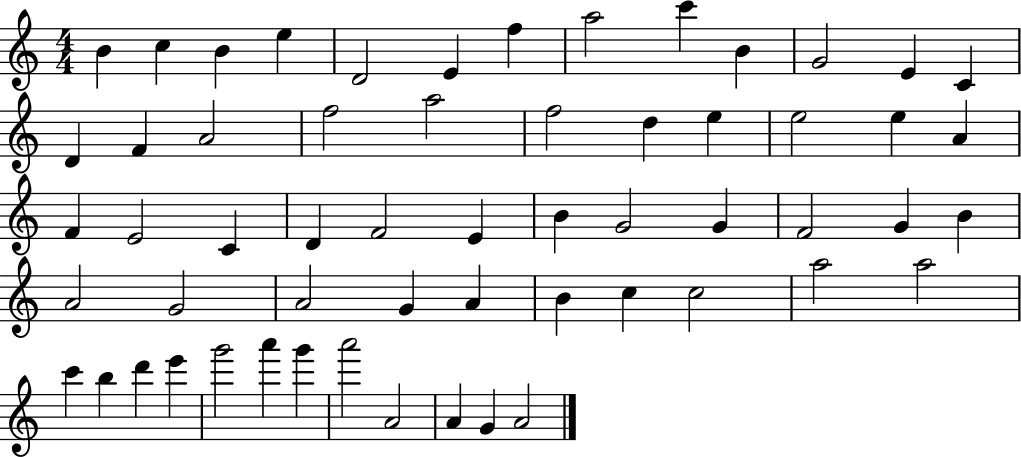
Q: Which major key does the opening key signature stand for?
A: C major